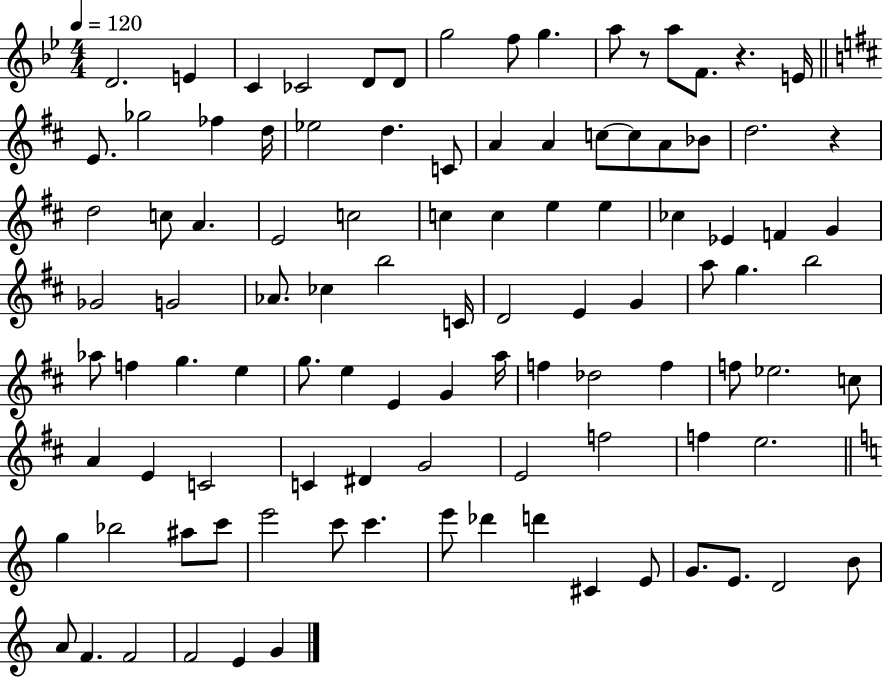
{
  \clef treble
  \numericTimeSignature
  \time 4/4
  \key bes \major
  \tempo 4 = 120
  d'2. e'4 | c'4 ces'2 d'8 d'8 | g''2 f''8 g''4. | a''8 r8 a''8 f'8. r4. e'16 | \break \bar "||" \break \key d \major e'8. ges''2 fes''4 d''16 | ees''2 d''4. c'8 | a'4 a'4 c''8~ c''8 a'8 bes'8 | d''2. r4 | \break d''2 c''8 a'4. | e'2 c''2 | c''4 c''4 e''4 e''4 | ces''4 ees'4 f'4 g'4 | \break ges'2 g'2 | aes'8. ces''4 b''2 c'16 | d'2 e'4 g'4 | a''8 g''4. b''2 | \break aes''8 f''4 g''4. e''4 | g''8. e''4 e'4 g'4 a''16 | f''4 des''2 f''4 | f''8 ees''2. c''8 | \break a'4 e'4 c'2 | c'4 dis'4 g'2 | e'2 f''2 | f''4 e''2. | \break \bar "||" \break \key c \major g''4 bes''2 ais''8 c'''8 | e'''2 c'''8 c'''4. | e'''8 des'''4 d'''4 cis'4 e'8 | g'8. e'8. d'2 b'8 | \break a'8 f'4. f'2 | f'2 e'4 g'4 | \bar "|."
}